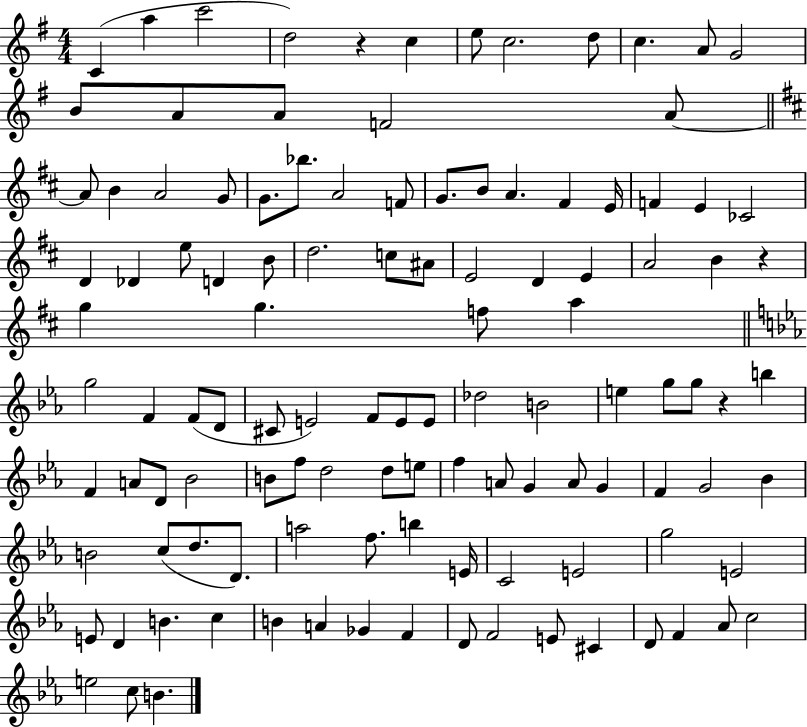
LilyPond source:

{
  \clef treble
  \numericTimeSignature
  \time 4/4
  \key g \major
  c'4( a''4 c'''2 | d''2) r4 c''4 | e''8 c''2. d''8 | c''4. a'8 g'2 | \break b'8 a'8 a'8 f'2 a'8~ | \bar "||" \break \key d \major a'8 b'4 a'2 g'8 | g'8. bes''8. a'2 f'8 | g'8. b'8 a'4. fis'4 e'16 | f'4 e'4 ces'2 | \break d'4 des'4 e''8 d'4 b'8 | d''2. c''8 ais'8 | e'2 d'4 e'4 | a'2 b'4 r4 | \break g''4 g''4. f''8 a''4 | \bar "||" \break \key c \minor g''2 f'4 f'8( d'8 | cis'8 e'2) f'8 e'8 e'8 | des''2 b'2 | e''4 g''8 g''8 r4 b''4 | \break f'4 a'8 d'8 bes'2 | b'8 f''8 d''2 d''8 e''8 | f''4 a'8 g'4 a'8 g'4 | f'4 g'2 bes'4 | \break b'2 c''8( d''8. d'8.) | a''2 f''8. b''4 e'16 | c'2 e'2 | g''2 e'2 | \break e'8 d'4 b'4. c''4 | b'4 a'4 ges'4 f'4 | d'8 f'2 e'8 cis'4 | d'8 f'4 aes'8 c''2 | \break e''2 c''8 b'4. | \bar "|."
}